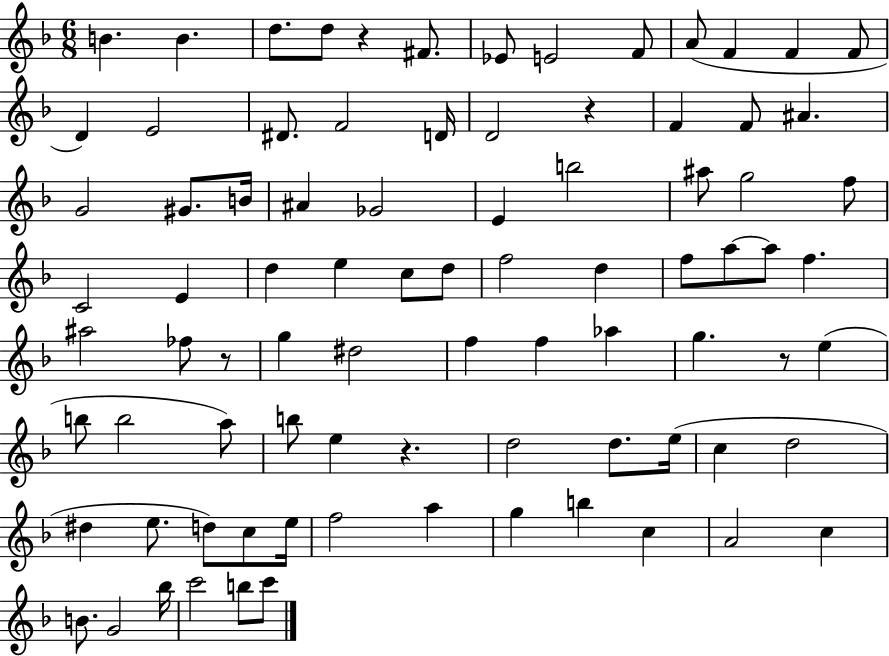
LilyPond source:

{
  \clef treble
  \numericTimeSignature
  \time 6/8
  \key f \major
  b'4. b'4. | d''8. d''8 r4 fis'8. | ees'8 e'2 f'8 | a'8( f'4 f'4 f'8 | \break d'4) e'2 | dis'8. f'2 d'16 | d'2 r4 | f'4 f'8 ais'4. | \break g'2 gis'8. b'16 | ais'4 ges'2 | e'4 b''2 | ais''8 g''2 f''8 | \break c'2 e'4 | d''4 e''4 c''8 d''8 | f''2 d''4 | f''8 a''8~ a''8 f''4. | \break ais''2 fes''8 r8 | g''4 dis''2 | f''4 f''4 aes''4 | g''4. r8 e''4( | \break b''8 b''2 a''8) | b''8 e''4 r4. | d''2 d''8. e''16( | c''4 d''2 | \break dis''4 e''8. d''8) c''8 e''16 | f''2 a''4 | g''4 b''4 c''4 | a'2 c''4 | \break b'8. g'2 bes''16 | c'''2 b''8 c'''8 | \bar "|."
}